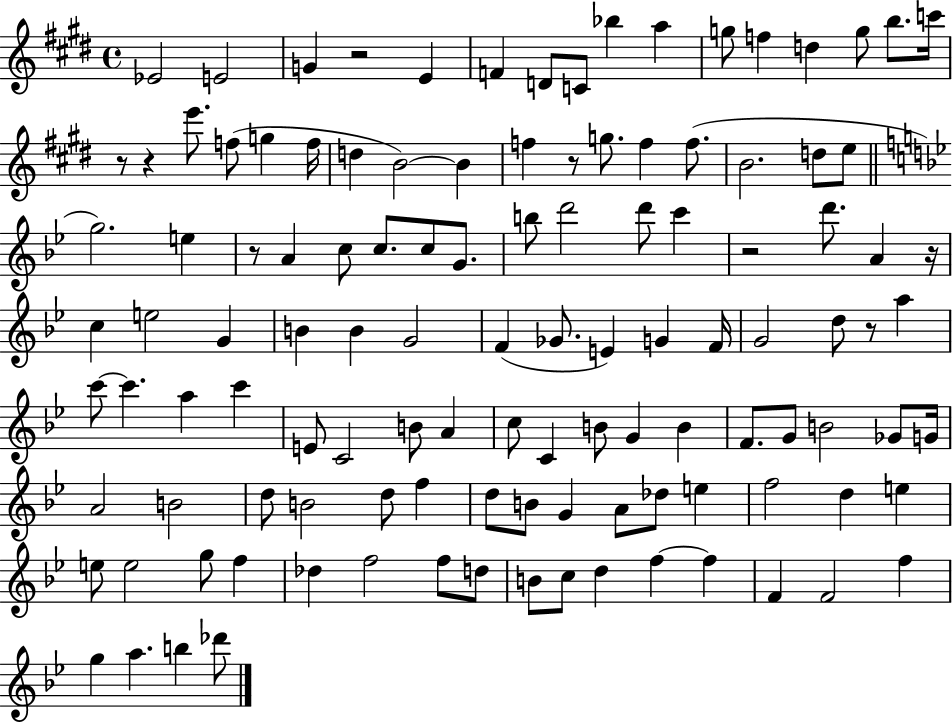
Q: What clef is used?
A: treble